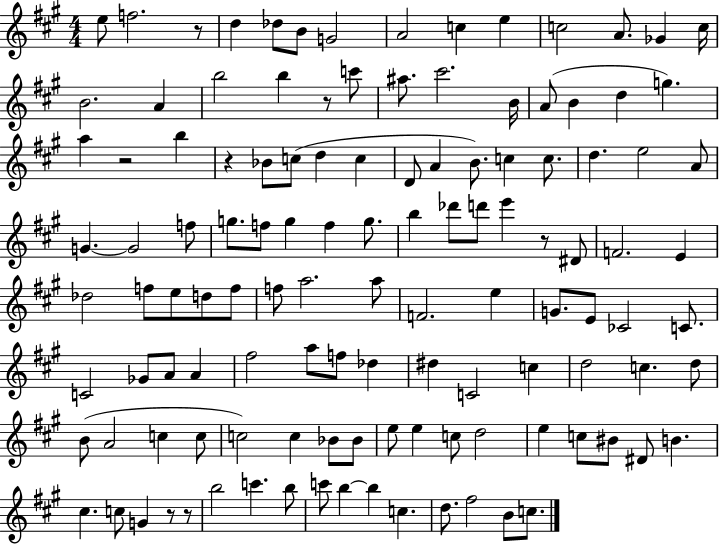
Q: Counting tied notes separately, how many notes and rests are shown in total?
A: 120